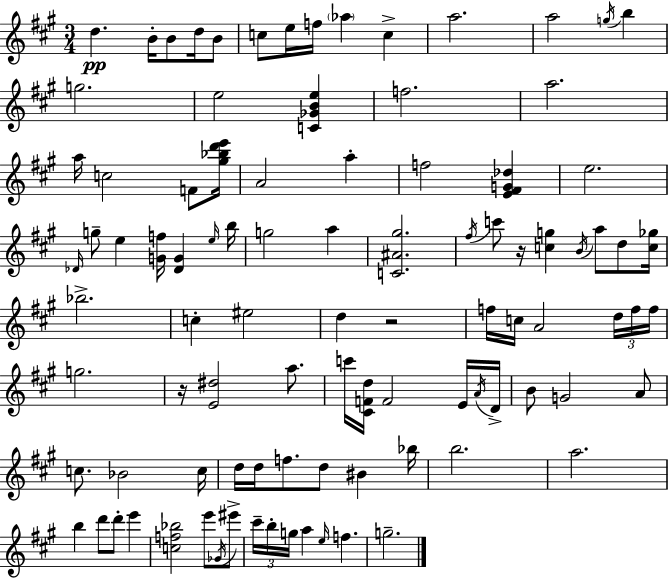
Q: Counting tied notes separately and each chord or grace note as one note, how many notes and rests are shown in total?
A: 96